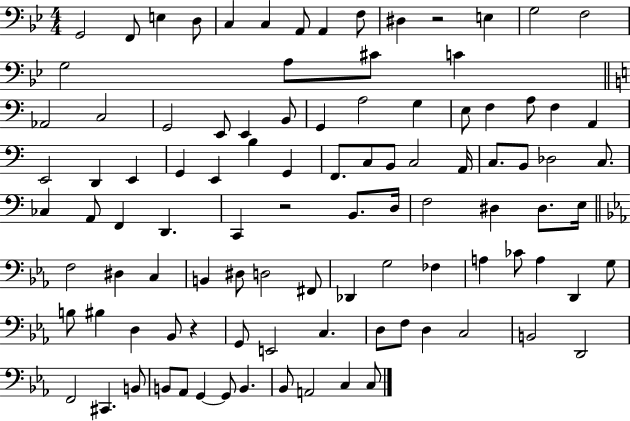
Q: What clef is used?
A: bass